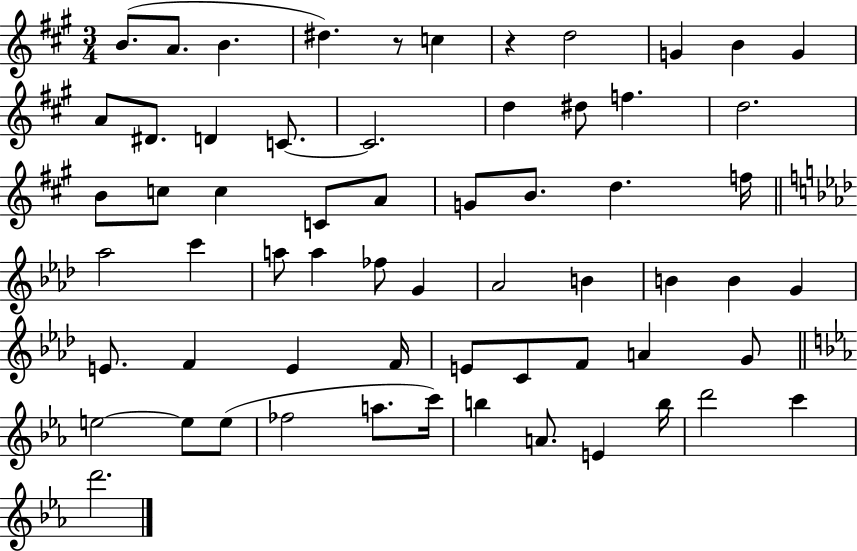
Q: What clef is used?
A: treble